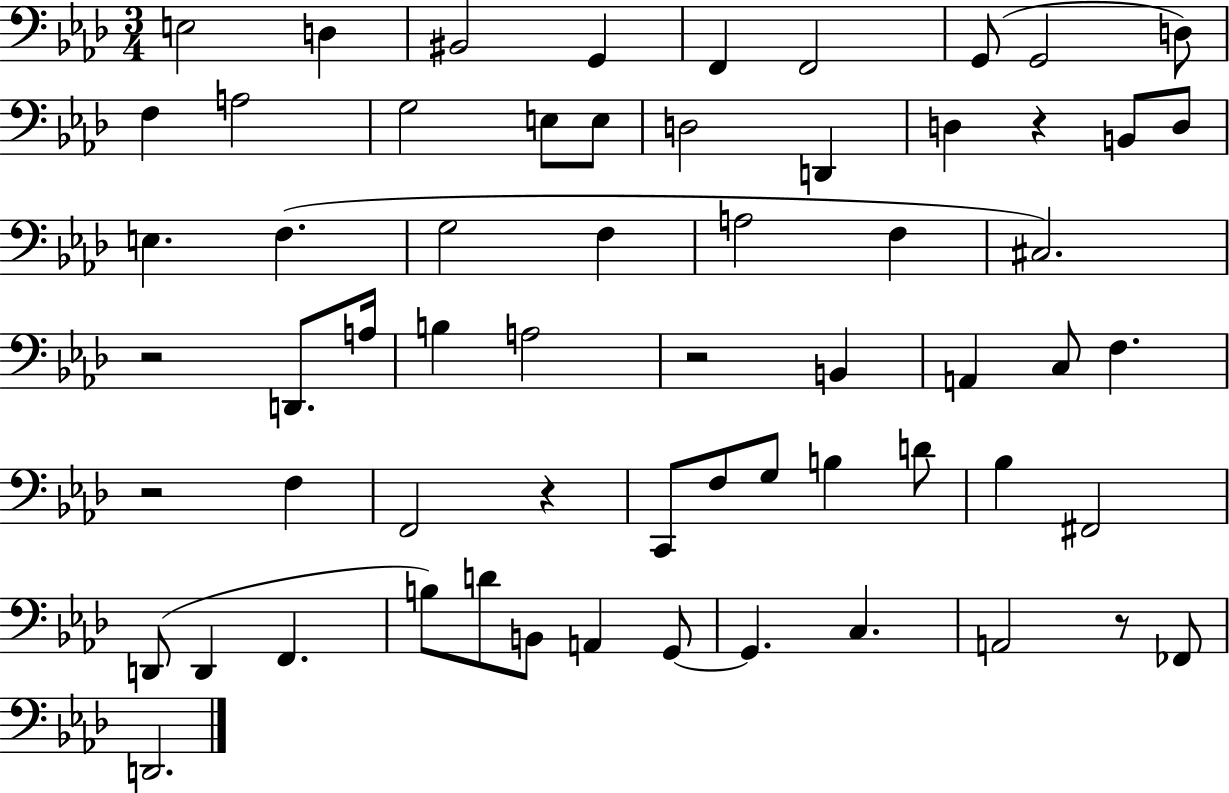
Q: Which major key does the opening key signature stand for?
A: Ab major